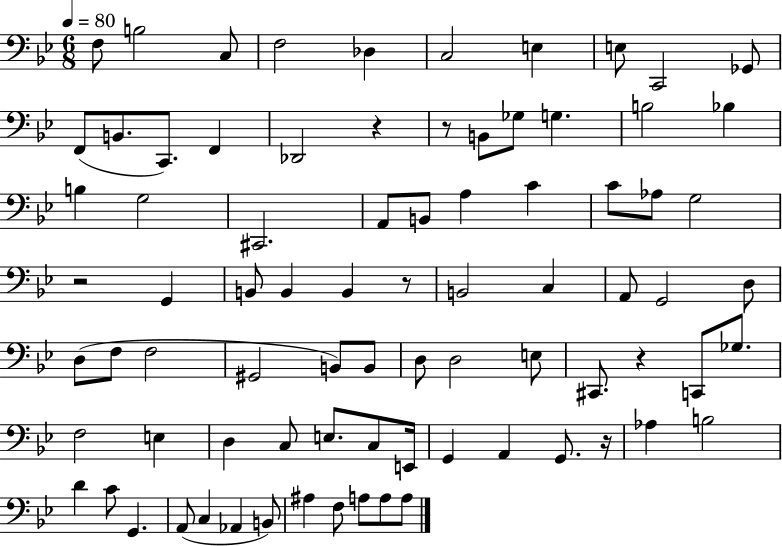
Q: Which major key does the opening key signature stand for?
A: Bb major